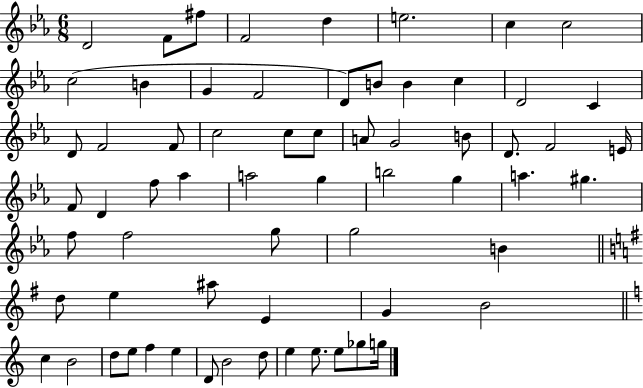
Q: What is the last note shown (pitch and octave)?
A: G5